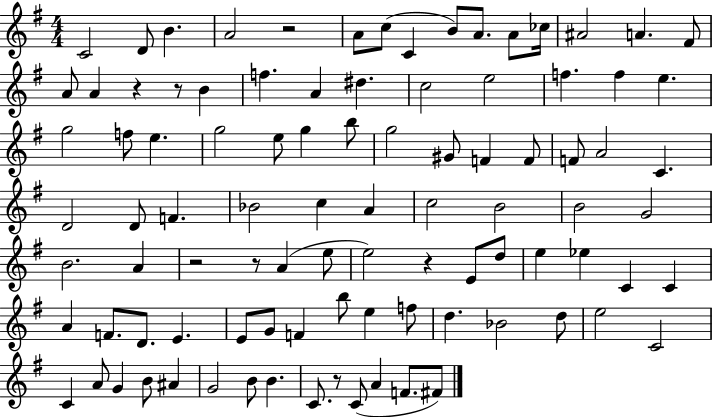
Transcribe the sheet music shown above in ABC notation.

X:1
T:
M:4/4
L:1/8
K:G
C4 D B3 | A4 z4 | A (c C2 B) A3/2 A _c/2 | ^A4 =A3 F |
A A2 z2 z B2 | =f3 A2 ^d3 | c4 e4 | =f3 =f2 e3 |
g4 =f e3 | g4 e g2 b | g4 ^G =F2 =F | =F A4 C3 |
D4 D =F3 | _B4 c2 A2 | c4 B4 | B4 G4 |
B6 A2 | z4 z (A2 e | e4) z2 E d | e2 _e2 C2 C2 |
A2 =F3/2 D3/2 E3 | E G =F2 b e2 =f | d3 _B4 d | e4 C4 |
C2 A G2 B ^A2 | G4 B B3 | C3/2 z (C A2 =F3/2 ^F) |]